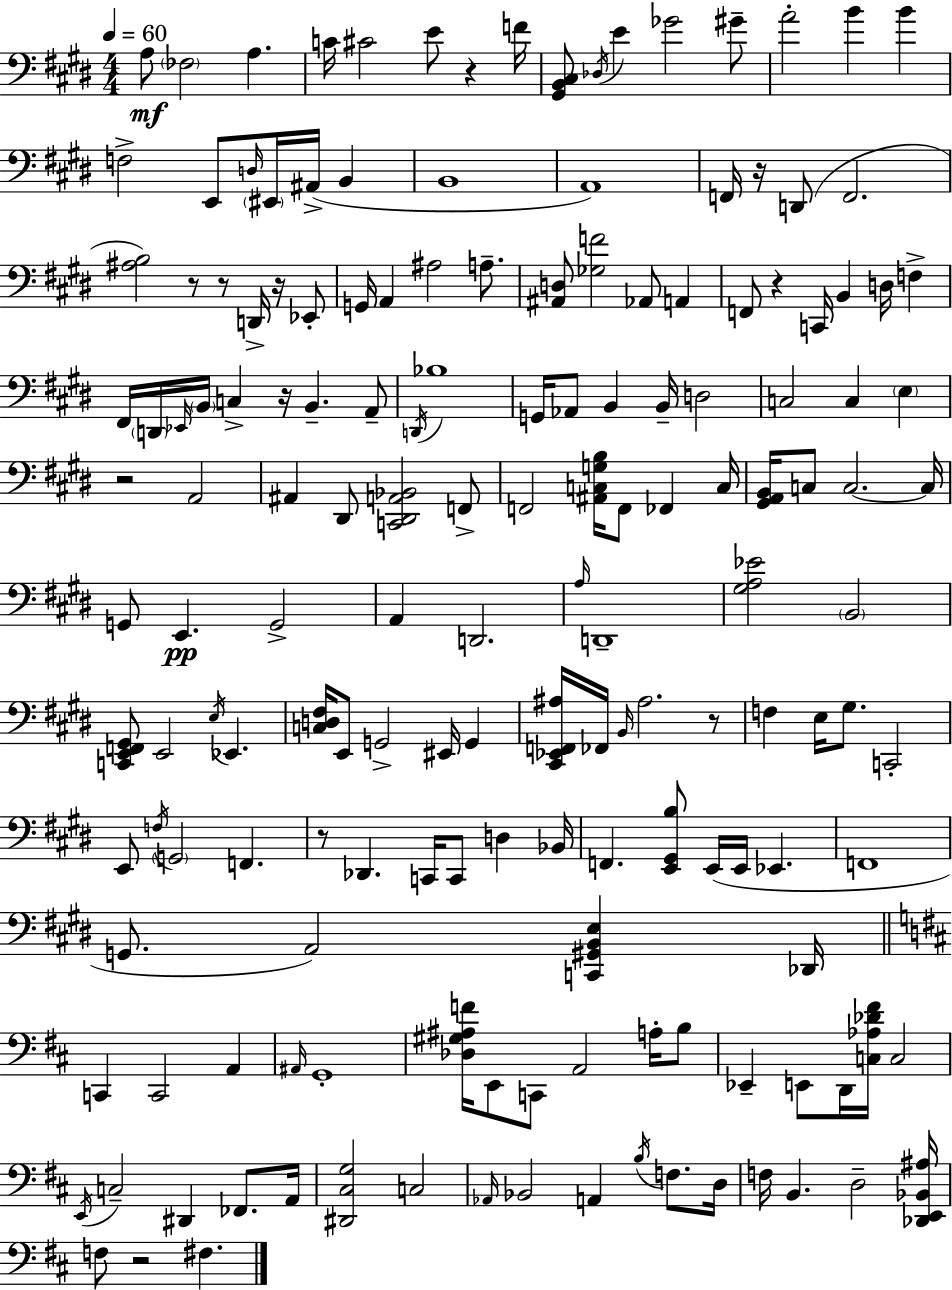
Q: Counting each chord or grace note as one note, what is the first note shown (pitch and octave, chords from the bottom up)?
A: A3